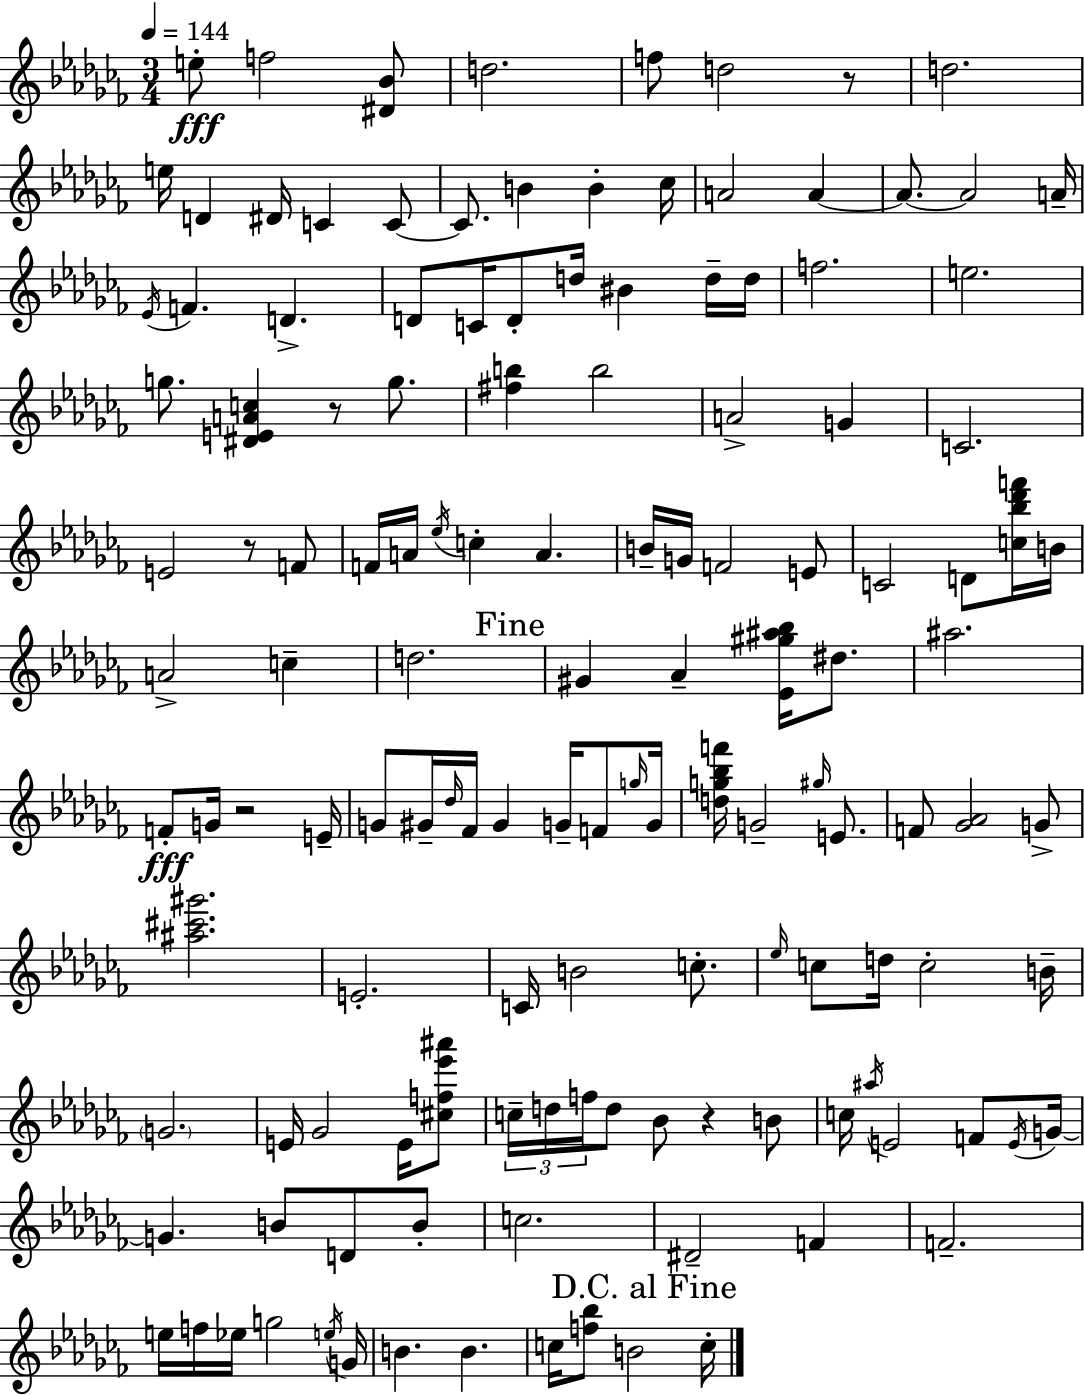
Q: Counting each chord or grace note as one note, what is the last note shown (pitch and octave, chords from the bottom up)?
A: C5